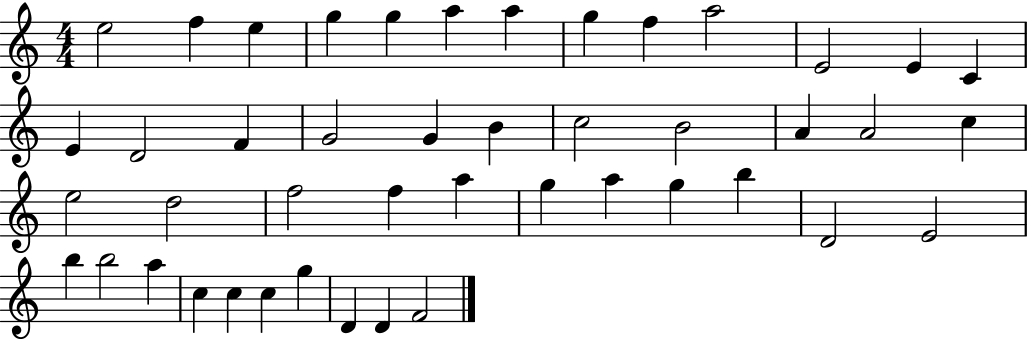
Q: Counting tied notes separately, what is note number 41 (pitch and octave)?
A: C5